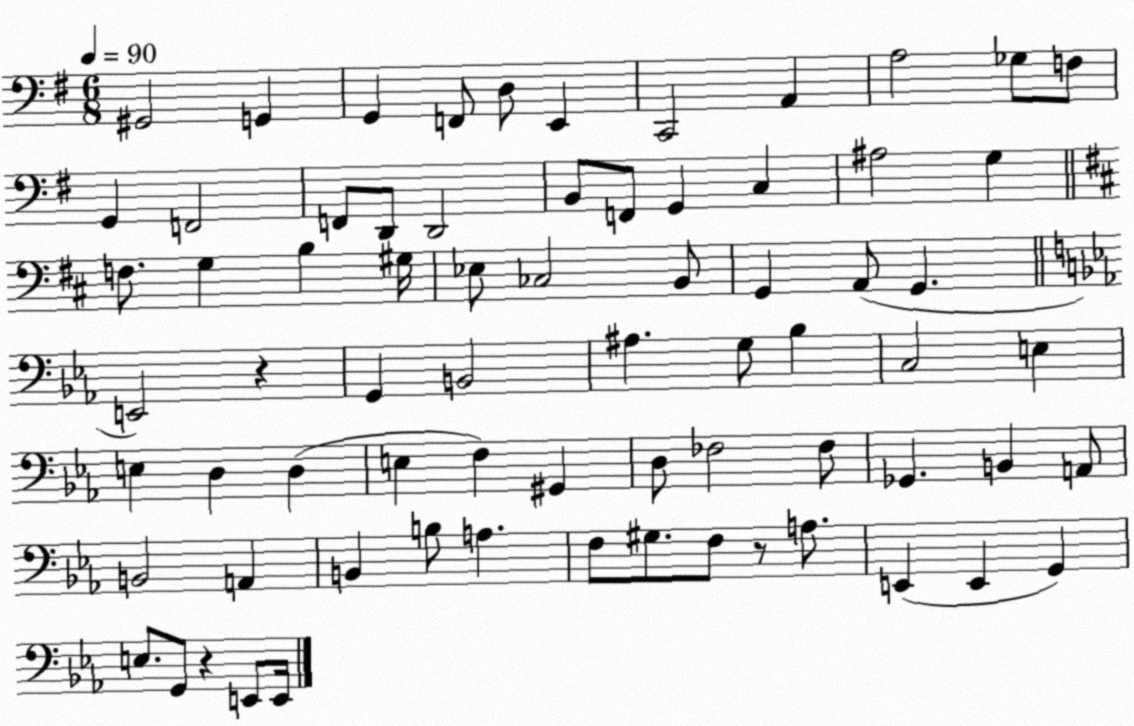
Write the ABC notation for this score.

X:1
T:
M:6/8
L:1/8
Q:1/4=90
K:G clef=bass
^G,,4 =G,,2 | G,,2 =F,, D, E,,2 | C,,4 A,,2 | A,4 _G, =F, |
G,,2 =F,,4 | =F,, D,, D,,4 | B,, =F,, G,,2 C,2 | ^A,4 G,2 ||
K:Bm clef=bass
=F,3/2 G,2 B,2 ^G,/2 | _E, _C,4 B,, | G,,2 (A,, G,,3 ||
K:Eb clef=bass
=E,,4) z2 | G,,2 =B,,4 | ^A,3 G, B,2 | C,4 =E,2 |
=E,2 D,2 (D,2 | =E,2 F,2) ^G,,2 | D, _F,4 _F, | _G,,3 =B,,2 =A,, |
=B,,4 =A,,2 | =B,,2 =B, =A,3 | F, ^G,3/2 F, z =A,3/2 | (=E,,2 =E,,2 G,,2) |
=E,3/2 G,, z2 =E,, =E,,/2 |]